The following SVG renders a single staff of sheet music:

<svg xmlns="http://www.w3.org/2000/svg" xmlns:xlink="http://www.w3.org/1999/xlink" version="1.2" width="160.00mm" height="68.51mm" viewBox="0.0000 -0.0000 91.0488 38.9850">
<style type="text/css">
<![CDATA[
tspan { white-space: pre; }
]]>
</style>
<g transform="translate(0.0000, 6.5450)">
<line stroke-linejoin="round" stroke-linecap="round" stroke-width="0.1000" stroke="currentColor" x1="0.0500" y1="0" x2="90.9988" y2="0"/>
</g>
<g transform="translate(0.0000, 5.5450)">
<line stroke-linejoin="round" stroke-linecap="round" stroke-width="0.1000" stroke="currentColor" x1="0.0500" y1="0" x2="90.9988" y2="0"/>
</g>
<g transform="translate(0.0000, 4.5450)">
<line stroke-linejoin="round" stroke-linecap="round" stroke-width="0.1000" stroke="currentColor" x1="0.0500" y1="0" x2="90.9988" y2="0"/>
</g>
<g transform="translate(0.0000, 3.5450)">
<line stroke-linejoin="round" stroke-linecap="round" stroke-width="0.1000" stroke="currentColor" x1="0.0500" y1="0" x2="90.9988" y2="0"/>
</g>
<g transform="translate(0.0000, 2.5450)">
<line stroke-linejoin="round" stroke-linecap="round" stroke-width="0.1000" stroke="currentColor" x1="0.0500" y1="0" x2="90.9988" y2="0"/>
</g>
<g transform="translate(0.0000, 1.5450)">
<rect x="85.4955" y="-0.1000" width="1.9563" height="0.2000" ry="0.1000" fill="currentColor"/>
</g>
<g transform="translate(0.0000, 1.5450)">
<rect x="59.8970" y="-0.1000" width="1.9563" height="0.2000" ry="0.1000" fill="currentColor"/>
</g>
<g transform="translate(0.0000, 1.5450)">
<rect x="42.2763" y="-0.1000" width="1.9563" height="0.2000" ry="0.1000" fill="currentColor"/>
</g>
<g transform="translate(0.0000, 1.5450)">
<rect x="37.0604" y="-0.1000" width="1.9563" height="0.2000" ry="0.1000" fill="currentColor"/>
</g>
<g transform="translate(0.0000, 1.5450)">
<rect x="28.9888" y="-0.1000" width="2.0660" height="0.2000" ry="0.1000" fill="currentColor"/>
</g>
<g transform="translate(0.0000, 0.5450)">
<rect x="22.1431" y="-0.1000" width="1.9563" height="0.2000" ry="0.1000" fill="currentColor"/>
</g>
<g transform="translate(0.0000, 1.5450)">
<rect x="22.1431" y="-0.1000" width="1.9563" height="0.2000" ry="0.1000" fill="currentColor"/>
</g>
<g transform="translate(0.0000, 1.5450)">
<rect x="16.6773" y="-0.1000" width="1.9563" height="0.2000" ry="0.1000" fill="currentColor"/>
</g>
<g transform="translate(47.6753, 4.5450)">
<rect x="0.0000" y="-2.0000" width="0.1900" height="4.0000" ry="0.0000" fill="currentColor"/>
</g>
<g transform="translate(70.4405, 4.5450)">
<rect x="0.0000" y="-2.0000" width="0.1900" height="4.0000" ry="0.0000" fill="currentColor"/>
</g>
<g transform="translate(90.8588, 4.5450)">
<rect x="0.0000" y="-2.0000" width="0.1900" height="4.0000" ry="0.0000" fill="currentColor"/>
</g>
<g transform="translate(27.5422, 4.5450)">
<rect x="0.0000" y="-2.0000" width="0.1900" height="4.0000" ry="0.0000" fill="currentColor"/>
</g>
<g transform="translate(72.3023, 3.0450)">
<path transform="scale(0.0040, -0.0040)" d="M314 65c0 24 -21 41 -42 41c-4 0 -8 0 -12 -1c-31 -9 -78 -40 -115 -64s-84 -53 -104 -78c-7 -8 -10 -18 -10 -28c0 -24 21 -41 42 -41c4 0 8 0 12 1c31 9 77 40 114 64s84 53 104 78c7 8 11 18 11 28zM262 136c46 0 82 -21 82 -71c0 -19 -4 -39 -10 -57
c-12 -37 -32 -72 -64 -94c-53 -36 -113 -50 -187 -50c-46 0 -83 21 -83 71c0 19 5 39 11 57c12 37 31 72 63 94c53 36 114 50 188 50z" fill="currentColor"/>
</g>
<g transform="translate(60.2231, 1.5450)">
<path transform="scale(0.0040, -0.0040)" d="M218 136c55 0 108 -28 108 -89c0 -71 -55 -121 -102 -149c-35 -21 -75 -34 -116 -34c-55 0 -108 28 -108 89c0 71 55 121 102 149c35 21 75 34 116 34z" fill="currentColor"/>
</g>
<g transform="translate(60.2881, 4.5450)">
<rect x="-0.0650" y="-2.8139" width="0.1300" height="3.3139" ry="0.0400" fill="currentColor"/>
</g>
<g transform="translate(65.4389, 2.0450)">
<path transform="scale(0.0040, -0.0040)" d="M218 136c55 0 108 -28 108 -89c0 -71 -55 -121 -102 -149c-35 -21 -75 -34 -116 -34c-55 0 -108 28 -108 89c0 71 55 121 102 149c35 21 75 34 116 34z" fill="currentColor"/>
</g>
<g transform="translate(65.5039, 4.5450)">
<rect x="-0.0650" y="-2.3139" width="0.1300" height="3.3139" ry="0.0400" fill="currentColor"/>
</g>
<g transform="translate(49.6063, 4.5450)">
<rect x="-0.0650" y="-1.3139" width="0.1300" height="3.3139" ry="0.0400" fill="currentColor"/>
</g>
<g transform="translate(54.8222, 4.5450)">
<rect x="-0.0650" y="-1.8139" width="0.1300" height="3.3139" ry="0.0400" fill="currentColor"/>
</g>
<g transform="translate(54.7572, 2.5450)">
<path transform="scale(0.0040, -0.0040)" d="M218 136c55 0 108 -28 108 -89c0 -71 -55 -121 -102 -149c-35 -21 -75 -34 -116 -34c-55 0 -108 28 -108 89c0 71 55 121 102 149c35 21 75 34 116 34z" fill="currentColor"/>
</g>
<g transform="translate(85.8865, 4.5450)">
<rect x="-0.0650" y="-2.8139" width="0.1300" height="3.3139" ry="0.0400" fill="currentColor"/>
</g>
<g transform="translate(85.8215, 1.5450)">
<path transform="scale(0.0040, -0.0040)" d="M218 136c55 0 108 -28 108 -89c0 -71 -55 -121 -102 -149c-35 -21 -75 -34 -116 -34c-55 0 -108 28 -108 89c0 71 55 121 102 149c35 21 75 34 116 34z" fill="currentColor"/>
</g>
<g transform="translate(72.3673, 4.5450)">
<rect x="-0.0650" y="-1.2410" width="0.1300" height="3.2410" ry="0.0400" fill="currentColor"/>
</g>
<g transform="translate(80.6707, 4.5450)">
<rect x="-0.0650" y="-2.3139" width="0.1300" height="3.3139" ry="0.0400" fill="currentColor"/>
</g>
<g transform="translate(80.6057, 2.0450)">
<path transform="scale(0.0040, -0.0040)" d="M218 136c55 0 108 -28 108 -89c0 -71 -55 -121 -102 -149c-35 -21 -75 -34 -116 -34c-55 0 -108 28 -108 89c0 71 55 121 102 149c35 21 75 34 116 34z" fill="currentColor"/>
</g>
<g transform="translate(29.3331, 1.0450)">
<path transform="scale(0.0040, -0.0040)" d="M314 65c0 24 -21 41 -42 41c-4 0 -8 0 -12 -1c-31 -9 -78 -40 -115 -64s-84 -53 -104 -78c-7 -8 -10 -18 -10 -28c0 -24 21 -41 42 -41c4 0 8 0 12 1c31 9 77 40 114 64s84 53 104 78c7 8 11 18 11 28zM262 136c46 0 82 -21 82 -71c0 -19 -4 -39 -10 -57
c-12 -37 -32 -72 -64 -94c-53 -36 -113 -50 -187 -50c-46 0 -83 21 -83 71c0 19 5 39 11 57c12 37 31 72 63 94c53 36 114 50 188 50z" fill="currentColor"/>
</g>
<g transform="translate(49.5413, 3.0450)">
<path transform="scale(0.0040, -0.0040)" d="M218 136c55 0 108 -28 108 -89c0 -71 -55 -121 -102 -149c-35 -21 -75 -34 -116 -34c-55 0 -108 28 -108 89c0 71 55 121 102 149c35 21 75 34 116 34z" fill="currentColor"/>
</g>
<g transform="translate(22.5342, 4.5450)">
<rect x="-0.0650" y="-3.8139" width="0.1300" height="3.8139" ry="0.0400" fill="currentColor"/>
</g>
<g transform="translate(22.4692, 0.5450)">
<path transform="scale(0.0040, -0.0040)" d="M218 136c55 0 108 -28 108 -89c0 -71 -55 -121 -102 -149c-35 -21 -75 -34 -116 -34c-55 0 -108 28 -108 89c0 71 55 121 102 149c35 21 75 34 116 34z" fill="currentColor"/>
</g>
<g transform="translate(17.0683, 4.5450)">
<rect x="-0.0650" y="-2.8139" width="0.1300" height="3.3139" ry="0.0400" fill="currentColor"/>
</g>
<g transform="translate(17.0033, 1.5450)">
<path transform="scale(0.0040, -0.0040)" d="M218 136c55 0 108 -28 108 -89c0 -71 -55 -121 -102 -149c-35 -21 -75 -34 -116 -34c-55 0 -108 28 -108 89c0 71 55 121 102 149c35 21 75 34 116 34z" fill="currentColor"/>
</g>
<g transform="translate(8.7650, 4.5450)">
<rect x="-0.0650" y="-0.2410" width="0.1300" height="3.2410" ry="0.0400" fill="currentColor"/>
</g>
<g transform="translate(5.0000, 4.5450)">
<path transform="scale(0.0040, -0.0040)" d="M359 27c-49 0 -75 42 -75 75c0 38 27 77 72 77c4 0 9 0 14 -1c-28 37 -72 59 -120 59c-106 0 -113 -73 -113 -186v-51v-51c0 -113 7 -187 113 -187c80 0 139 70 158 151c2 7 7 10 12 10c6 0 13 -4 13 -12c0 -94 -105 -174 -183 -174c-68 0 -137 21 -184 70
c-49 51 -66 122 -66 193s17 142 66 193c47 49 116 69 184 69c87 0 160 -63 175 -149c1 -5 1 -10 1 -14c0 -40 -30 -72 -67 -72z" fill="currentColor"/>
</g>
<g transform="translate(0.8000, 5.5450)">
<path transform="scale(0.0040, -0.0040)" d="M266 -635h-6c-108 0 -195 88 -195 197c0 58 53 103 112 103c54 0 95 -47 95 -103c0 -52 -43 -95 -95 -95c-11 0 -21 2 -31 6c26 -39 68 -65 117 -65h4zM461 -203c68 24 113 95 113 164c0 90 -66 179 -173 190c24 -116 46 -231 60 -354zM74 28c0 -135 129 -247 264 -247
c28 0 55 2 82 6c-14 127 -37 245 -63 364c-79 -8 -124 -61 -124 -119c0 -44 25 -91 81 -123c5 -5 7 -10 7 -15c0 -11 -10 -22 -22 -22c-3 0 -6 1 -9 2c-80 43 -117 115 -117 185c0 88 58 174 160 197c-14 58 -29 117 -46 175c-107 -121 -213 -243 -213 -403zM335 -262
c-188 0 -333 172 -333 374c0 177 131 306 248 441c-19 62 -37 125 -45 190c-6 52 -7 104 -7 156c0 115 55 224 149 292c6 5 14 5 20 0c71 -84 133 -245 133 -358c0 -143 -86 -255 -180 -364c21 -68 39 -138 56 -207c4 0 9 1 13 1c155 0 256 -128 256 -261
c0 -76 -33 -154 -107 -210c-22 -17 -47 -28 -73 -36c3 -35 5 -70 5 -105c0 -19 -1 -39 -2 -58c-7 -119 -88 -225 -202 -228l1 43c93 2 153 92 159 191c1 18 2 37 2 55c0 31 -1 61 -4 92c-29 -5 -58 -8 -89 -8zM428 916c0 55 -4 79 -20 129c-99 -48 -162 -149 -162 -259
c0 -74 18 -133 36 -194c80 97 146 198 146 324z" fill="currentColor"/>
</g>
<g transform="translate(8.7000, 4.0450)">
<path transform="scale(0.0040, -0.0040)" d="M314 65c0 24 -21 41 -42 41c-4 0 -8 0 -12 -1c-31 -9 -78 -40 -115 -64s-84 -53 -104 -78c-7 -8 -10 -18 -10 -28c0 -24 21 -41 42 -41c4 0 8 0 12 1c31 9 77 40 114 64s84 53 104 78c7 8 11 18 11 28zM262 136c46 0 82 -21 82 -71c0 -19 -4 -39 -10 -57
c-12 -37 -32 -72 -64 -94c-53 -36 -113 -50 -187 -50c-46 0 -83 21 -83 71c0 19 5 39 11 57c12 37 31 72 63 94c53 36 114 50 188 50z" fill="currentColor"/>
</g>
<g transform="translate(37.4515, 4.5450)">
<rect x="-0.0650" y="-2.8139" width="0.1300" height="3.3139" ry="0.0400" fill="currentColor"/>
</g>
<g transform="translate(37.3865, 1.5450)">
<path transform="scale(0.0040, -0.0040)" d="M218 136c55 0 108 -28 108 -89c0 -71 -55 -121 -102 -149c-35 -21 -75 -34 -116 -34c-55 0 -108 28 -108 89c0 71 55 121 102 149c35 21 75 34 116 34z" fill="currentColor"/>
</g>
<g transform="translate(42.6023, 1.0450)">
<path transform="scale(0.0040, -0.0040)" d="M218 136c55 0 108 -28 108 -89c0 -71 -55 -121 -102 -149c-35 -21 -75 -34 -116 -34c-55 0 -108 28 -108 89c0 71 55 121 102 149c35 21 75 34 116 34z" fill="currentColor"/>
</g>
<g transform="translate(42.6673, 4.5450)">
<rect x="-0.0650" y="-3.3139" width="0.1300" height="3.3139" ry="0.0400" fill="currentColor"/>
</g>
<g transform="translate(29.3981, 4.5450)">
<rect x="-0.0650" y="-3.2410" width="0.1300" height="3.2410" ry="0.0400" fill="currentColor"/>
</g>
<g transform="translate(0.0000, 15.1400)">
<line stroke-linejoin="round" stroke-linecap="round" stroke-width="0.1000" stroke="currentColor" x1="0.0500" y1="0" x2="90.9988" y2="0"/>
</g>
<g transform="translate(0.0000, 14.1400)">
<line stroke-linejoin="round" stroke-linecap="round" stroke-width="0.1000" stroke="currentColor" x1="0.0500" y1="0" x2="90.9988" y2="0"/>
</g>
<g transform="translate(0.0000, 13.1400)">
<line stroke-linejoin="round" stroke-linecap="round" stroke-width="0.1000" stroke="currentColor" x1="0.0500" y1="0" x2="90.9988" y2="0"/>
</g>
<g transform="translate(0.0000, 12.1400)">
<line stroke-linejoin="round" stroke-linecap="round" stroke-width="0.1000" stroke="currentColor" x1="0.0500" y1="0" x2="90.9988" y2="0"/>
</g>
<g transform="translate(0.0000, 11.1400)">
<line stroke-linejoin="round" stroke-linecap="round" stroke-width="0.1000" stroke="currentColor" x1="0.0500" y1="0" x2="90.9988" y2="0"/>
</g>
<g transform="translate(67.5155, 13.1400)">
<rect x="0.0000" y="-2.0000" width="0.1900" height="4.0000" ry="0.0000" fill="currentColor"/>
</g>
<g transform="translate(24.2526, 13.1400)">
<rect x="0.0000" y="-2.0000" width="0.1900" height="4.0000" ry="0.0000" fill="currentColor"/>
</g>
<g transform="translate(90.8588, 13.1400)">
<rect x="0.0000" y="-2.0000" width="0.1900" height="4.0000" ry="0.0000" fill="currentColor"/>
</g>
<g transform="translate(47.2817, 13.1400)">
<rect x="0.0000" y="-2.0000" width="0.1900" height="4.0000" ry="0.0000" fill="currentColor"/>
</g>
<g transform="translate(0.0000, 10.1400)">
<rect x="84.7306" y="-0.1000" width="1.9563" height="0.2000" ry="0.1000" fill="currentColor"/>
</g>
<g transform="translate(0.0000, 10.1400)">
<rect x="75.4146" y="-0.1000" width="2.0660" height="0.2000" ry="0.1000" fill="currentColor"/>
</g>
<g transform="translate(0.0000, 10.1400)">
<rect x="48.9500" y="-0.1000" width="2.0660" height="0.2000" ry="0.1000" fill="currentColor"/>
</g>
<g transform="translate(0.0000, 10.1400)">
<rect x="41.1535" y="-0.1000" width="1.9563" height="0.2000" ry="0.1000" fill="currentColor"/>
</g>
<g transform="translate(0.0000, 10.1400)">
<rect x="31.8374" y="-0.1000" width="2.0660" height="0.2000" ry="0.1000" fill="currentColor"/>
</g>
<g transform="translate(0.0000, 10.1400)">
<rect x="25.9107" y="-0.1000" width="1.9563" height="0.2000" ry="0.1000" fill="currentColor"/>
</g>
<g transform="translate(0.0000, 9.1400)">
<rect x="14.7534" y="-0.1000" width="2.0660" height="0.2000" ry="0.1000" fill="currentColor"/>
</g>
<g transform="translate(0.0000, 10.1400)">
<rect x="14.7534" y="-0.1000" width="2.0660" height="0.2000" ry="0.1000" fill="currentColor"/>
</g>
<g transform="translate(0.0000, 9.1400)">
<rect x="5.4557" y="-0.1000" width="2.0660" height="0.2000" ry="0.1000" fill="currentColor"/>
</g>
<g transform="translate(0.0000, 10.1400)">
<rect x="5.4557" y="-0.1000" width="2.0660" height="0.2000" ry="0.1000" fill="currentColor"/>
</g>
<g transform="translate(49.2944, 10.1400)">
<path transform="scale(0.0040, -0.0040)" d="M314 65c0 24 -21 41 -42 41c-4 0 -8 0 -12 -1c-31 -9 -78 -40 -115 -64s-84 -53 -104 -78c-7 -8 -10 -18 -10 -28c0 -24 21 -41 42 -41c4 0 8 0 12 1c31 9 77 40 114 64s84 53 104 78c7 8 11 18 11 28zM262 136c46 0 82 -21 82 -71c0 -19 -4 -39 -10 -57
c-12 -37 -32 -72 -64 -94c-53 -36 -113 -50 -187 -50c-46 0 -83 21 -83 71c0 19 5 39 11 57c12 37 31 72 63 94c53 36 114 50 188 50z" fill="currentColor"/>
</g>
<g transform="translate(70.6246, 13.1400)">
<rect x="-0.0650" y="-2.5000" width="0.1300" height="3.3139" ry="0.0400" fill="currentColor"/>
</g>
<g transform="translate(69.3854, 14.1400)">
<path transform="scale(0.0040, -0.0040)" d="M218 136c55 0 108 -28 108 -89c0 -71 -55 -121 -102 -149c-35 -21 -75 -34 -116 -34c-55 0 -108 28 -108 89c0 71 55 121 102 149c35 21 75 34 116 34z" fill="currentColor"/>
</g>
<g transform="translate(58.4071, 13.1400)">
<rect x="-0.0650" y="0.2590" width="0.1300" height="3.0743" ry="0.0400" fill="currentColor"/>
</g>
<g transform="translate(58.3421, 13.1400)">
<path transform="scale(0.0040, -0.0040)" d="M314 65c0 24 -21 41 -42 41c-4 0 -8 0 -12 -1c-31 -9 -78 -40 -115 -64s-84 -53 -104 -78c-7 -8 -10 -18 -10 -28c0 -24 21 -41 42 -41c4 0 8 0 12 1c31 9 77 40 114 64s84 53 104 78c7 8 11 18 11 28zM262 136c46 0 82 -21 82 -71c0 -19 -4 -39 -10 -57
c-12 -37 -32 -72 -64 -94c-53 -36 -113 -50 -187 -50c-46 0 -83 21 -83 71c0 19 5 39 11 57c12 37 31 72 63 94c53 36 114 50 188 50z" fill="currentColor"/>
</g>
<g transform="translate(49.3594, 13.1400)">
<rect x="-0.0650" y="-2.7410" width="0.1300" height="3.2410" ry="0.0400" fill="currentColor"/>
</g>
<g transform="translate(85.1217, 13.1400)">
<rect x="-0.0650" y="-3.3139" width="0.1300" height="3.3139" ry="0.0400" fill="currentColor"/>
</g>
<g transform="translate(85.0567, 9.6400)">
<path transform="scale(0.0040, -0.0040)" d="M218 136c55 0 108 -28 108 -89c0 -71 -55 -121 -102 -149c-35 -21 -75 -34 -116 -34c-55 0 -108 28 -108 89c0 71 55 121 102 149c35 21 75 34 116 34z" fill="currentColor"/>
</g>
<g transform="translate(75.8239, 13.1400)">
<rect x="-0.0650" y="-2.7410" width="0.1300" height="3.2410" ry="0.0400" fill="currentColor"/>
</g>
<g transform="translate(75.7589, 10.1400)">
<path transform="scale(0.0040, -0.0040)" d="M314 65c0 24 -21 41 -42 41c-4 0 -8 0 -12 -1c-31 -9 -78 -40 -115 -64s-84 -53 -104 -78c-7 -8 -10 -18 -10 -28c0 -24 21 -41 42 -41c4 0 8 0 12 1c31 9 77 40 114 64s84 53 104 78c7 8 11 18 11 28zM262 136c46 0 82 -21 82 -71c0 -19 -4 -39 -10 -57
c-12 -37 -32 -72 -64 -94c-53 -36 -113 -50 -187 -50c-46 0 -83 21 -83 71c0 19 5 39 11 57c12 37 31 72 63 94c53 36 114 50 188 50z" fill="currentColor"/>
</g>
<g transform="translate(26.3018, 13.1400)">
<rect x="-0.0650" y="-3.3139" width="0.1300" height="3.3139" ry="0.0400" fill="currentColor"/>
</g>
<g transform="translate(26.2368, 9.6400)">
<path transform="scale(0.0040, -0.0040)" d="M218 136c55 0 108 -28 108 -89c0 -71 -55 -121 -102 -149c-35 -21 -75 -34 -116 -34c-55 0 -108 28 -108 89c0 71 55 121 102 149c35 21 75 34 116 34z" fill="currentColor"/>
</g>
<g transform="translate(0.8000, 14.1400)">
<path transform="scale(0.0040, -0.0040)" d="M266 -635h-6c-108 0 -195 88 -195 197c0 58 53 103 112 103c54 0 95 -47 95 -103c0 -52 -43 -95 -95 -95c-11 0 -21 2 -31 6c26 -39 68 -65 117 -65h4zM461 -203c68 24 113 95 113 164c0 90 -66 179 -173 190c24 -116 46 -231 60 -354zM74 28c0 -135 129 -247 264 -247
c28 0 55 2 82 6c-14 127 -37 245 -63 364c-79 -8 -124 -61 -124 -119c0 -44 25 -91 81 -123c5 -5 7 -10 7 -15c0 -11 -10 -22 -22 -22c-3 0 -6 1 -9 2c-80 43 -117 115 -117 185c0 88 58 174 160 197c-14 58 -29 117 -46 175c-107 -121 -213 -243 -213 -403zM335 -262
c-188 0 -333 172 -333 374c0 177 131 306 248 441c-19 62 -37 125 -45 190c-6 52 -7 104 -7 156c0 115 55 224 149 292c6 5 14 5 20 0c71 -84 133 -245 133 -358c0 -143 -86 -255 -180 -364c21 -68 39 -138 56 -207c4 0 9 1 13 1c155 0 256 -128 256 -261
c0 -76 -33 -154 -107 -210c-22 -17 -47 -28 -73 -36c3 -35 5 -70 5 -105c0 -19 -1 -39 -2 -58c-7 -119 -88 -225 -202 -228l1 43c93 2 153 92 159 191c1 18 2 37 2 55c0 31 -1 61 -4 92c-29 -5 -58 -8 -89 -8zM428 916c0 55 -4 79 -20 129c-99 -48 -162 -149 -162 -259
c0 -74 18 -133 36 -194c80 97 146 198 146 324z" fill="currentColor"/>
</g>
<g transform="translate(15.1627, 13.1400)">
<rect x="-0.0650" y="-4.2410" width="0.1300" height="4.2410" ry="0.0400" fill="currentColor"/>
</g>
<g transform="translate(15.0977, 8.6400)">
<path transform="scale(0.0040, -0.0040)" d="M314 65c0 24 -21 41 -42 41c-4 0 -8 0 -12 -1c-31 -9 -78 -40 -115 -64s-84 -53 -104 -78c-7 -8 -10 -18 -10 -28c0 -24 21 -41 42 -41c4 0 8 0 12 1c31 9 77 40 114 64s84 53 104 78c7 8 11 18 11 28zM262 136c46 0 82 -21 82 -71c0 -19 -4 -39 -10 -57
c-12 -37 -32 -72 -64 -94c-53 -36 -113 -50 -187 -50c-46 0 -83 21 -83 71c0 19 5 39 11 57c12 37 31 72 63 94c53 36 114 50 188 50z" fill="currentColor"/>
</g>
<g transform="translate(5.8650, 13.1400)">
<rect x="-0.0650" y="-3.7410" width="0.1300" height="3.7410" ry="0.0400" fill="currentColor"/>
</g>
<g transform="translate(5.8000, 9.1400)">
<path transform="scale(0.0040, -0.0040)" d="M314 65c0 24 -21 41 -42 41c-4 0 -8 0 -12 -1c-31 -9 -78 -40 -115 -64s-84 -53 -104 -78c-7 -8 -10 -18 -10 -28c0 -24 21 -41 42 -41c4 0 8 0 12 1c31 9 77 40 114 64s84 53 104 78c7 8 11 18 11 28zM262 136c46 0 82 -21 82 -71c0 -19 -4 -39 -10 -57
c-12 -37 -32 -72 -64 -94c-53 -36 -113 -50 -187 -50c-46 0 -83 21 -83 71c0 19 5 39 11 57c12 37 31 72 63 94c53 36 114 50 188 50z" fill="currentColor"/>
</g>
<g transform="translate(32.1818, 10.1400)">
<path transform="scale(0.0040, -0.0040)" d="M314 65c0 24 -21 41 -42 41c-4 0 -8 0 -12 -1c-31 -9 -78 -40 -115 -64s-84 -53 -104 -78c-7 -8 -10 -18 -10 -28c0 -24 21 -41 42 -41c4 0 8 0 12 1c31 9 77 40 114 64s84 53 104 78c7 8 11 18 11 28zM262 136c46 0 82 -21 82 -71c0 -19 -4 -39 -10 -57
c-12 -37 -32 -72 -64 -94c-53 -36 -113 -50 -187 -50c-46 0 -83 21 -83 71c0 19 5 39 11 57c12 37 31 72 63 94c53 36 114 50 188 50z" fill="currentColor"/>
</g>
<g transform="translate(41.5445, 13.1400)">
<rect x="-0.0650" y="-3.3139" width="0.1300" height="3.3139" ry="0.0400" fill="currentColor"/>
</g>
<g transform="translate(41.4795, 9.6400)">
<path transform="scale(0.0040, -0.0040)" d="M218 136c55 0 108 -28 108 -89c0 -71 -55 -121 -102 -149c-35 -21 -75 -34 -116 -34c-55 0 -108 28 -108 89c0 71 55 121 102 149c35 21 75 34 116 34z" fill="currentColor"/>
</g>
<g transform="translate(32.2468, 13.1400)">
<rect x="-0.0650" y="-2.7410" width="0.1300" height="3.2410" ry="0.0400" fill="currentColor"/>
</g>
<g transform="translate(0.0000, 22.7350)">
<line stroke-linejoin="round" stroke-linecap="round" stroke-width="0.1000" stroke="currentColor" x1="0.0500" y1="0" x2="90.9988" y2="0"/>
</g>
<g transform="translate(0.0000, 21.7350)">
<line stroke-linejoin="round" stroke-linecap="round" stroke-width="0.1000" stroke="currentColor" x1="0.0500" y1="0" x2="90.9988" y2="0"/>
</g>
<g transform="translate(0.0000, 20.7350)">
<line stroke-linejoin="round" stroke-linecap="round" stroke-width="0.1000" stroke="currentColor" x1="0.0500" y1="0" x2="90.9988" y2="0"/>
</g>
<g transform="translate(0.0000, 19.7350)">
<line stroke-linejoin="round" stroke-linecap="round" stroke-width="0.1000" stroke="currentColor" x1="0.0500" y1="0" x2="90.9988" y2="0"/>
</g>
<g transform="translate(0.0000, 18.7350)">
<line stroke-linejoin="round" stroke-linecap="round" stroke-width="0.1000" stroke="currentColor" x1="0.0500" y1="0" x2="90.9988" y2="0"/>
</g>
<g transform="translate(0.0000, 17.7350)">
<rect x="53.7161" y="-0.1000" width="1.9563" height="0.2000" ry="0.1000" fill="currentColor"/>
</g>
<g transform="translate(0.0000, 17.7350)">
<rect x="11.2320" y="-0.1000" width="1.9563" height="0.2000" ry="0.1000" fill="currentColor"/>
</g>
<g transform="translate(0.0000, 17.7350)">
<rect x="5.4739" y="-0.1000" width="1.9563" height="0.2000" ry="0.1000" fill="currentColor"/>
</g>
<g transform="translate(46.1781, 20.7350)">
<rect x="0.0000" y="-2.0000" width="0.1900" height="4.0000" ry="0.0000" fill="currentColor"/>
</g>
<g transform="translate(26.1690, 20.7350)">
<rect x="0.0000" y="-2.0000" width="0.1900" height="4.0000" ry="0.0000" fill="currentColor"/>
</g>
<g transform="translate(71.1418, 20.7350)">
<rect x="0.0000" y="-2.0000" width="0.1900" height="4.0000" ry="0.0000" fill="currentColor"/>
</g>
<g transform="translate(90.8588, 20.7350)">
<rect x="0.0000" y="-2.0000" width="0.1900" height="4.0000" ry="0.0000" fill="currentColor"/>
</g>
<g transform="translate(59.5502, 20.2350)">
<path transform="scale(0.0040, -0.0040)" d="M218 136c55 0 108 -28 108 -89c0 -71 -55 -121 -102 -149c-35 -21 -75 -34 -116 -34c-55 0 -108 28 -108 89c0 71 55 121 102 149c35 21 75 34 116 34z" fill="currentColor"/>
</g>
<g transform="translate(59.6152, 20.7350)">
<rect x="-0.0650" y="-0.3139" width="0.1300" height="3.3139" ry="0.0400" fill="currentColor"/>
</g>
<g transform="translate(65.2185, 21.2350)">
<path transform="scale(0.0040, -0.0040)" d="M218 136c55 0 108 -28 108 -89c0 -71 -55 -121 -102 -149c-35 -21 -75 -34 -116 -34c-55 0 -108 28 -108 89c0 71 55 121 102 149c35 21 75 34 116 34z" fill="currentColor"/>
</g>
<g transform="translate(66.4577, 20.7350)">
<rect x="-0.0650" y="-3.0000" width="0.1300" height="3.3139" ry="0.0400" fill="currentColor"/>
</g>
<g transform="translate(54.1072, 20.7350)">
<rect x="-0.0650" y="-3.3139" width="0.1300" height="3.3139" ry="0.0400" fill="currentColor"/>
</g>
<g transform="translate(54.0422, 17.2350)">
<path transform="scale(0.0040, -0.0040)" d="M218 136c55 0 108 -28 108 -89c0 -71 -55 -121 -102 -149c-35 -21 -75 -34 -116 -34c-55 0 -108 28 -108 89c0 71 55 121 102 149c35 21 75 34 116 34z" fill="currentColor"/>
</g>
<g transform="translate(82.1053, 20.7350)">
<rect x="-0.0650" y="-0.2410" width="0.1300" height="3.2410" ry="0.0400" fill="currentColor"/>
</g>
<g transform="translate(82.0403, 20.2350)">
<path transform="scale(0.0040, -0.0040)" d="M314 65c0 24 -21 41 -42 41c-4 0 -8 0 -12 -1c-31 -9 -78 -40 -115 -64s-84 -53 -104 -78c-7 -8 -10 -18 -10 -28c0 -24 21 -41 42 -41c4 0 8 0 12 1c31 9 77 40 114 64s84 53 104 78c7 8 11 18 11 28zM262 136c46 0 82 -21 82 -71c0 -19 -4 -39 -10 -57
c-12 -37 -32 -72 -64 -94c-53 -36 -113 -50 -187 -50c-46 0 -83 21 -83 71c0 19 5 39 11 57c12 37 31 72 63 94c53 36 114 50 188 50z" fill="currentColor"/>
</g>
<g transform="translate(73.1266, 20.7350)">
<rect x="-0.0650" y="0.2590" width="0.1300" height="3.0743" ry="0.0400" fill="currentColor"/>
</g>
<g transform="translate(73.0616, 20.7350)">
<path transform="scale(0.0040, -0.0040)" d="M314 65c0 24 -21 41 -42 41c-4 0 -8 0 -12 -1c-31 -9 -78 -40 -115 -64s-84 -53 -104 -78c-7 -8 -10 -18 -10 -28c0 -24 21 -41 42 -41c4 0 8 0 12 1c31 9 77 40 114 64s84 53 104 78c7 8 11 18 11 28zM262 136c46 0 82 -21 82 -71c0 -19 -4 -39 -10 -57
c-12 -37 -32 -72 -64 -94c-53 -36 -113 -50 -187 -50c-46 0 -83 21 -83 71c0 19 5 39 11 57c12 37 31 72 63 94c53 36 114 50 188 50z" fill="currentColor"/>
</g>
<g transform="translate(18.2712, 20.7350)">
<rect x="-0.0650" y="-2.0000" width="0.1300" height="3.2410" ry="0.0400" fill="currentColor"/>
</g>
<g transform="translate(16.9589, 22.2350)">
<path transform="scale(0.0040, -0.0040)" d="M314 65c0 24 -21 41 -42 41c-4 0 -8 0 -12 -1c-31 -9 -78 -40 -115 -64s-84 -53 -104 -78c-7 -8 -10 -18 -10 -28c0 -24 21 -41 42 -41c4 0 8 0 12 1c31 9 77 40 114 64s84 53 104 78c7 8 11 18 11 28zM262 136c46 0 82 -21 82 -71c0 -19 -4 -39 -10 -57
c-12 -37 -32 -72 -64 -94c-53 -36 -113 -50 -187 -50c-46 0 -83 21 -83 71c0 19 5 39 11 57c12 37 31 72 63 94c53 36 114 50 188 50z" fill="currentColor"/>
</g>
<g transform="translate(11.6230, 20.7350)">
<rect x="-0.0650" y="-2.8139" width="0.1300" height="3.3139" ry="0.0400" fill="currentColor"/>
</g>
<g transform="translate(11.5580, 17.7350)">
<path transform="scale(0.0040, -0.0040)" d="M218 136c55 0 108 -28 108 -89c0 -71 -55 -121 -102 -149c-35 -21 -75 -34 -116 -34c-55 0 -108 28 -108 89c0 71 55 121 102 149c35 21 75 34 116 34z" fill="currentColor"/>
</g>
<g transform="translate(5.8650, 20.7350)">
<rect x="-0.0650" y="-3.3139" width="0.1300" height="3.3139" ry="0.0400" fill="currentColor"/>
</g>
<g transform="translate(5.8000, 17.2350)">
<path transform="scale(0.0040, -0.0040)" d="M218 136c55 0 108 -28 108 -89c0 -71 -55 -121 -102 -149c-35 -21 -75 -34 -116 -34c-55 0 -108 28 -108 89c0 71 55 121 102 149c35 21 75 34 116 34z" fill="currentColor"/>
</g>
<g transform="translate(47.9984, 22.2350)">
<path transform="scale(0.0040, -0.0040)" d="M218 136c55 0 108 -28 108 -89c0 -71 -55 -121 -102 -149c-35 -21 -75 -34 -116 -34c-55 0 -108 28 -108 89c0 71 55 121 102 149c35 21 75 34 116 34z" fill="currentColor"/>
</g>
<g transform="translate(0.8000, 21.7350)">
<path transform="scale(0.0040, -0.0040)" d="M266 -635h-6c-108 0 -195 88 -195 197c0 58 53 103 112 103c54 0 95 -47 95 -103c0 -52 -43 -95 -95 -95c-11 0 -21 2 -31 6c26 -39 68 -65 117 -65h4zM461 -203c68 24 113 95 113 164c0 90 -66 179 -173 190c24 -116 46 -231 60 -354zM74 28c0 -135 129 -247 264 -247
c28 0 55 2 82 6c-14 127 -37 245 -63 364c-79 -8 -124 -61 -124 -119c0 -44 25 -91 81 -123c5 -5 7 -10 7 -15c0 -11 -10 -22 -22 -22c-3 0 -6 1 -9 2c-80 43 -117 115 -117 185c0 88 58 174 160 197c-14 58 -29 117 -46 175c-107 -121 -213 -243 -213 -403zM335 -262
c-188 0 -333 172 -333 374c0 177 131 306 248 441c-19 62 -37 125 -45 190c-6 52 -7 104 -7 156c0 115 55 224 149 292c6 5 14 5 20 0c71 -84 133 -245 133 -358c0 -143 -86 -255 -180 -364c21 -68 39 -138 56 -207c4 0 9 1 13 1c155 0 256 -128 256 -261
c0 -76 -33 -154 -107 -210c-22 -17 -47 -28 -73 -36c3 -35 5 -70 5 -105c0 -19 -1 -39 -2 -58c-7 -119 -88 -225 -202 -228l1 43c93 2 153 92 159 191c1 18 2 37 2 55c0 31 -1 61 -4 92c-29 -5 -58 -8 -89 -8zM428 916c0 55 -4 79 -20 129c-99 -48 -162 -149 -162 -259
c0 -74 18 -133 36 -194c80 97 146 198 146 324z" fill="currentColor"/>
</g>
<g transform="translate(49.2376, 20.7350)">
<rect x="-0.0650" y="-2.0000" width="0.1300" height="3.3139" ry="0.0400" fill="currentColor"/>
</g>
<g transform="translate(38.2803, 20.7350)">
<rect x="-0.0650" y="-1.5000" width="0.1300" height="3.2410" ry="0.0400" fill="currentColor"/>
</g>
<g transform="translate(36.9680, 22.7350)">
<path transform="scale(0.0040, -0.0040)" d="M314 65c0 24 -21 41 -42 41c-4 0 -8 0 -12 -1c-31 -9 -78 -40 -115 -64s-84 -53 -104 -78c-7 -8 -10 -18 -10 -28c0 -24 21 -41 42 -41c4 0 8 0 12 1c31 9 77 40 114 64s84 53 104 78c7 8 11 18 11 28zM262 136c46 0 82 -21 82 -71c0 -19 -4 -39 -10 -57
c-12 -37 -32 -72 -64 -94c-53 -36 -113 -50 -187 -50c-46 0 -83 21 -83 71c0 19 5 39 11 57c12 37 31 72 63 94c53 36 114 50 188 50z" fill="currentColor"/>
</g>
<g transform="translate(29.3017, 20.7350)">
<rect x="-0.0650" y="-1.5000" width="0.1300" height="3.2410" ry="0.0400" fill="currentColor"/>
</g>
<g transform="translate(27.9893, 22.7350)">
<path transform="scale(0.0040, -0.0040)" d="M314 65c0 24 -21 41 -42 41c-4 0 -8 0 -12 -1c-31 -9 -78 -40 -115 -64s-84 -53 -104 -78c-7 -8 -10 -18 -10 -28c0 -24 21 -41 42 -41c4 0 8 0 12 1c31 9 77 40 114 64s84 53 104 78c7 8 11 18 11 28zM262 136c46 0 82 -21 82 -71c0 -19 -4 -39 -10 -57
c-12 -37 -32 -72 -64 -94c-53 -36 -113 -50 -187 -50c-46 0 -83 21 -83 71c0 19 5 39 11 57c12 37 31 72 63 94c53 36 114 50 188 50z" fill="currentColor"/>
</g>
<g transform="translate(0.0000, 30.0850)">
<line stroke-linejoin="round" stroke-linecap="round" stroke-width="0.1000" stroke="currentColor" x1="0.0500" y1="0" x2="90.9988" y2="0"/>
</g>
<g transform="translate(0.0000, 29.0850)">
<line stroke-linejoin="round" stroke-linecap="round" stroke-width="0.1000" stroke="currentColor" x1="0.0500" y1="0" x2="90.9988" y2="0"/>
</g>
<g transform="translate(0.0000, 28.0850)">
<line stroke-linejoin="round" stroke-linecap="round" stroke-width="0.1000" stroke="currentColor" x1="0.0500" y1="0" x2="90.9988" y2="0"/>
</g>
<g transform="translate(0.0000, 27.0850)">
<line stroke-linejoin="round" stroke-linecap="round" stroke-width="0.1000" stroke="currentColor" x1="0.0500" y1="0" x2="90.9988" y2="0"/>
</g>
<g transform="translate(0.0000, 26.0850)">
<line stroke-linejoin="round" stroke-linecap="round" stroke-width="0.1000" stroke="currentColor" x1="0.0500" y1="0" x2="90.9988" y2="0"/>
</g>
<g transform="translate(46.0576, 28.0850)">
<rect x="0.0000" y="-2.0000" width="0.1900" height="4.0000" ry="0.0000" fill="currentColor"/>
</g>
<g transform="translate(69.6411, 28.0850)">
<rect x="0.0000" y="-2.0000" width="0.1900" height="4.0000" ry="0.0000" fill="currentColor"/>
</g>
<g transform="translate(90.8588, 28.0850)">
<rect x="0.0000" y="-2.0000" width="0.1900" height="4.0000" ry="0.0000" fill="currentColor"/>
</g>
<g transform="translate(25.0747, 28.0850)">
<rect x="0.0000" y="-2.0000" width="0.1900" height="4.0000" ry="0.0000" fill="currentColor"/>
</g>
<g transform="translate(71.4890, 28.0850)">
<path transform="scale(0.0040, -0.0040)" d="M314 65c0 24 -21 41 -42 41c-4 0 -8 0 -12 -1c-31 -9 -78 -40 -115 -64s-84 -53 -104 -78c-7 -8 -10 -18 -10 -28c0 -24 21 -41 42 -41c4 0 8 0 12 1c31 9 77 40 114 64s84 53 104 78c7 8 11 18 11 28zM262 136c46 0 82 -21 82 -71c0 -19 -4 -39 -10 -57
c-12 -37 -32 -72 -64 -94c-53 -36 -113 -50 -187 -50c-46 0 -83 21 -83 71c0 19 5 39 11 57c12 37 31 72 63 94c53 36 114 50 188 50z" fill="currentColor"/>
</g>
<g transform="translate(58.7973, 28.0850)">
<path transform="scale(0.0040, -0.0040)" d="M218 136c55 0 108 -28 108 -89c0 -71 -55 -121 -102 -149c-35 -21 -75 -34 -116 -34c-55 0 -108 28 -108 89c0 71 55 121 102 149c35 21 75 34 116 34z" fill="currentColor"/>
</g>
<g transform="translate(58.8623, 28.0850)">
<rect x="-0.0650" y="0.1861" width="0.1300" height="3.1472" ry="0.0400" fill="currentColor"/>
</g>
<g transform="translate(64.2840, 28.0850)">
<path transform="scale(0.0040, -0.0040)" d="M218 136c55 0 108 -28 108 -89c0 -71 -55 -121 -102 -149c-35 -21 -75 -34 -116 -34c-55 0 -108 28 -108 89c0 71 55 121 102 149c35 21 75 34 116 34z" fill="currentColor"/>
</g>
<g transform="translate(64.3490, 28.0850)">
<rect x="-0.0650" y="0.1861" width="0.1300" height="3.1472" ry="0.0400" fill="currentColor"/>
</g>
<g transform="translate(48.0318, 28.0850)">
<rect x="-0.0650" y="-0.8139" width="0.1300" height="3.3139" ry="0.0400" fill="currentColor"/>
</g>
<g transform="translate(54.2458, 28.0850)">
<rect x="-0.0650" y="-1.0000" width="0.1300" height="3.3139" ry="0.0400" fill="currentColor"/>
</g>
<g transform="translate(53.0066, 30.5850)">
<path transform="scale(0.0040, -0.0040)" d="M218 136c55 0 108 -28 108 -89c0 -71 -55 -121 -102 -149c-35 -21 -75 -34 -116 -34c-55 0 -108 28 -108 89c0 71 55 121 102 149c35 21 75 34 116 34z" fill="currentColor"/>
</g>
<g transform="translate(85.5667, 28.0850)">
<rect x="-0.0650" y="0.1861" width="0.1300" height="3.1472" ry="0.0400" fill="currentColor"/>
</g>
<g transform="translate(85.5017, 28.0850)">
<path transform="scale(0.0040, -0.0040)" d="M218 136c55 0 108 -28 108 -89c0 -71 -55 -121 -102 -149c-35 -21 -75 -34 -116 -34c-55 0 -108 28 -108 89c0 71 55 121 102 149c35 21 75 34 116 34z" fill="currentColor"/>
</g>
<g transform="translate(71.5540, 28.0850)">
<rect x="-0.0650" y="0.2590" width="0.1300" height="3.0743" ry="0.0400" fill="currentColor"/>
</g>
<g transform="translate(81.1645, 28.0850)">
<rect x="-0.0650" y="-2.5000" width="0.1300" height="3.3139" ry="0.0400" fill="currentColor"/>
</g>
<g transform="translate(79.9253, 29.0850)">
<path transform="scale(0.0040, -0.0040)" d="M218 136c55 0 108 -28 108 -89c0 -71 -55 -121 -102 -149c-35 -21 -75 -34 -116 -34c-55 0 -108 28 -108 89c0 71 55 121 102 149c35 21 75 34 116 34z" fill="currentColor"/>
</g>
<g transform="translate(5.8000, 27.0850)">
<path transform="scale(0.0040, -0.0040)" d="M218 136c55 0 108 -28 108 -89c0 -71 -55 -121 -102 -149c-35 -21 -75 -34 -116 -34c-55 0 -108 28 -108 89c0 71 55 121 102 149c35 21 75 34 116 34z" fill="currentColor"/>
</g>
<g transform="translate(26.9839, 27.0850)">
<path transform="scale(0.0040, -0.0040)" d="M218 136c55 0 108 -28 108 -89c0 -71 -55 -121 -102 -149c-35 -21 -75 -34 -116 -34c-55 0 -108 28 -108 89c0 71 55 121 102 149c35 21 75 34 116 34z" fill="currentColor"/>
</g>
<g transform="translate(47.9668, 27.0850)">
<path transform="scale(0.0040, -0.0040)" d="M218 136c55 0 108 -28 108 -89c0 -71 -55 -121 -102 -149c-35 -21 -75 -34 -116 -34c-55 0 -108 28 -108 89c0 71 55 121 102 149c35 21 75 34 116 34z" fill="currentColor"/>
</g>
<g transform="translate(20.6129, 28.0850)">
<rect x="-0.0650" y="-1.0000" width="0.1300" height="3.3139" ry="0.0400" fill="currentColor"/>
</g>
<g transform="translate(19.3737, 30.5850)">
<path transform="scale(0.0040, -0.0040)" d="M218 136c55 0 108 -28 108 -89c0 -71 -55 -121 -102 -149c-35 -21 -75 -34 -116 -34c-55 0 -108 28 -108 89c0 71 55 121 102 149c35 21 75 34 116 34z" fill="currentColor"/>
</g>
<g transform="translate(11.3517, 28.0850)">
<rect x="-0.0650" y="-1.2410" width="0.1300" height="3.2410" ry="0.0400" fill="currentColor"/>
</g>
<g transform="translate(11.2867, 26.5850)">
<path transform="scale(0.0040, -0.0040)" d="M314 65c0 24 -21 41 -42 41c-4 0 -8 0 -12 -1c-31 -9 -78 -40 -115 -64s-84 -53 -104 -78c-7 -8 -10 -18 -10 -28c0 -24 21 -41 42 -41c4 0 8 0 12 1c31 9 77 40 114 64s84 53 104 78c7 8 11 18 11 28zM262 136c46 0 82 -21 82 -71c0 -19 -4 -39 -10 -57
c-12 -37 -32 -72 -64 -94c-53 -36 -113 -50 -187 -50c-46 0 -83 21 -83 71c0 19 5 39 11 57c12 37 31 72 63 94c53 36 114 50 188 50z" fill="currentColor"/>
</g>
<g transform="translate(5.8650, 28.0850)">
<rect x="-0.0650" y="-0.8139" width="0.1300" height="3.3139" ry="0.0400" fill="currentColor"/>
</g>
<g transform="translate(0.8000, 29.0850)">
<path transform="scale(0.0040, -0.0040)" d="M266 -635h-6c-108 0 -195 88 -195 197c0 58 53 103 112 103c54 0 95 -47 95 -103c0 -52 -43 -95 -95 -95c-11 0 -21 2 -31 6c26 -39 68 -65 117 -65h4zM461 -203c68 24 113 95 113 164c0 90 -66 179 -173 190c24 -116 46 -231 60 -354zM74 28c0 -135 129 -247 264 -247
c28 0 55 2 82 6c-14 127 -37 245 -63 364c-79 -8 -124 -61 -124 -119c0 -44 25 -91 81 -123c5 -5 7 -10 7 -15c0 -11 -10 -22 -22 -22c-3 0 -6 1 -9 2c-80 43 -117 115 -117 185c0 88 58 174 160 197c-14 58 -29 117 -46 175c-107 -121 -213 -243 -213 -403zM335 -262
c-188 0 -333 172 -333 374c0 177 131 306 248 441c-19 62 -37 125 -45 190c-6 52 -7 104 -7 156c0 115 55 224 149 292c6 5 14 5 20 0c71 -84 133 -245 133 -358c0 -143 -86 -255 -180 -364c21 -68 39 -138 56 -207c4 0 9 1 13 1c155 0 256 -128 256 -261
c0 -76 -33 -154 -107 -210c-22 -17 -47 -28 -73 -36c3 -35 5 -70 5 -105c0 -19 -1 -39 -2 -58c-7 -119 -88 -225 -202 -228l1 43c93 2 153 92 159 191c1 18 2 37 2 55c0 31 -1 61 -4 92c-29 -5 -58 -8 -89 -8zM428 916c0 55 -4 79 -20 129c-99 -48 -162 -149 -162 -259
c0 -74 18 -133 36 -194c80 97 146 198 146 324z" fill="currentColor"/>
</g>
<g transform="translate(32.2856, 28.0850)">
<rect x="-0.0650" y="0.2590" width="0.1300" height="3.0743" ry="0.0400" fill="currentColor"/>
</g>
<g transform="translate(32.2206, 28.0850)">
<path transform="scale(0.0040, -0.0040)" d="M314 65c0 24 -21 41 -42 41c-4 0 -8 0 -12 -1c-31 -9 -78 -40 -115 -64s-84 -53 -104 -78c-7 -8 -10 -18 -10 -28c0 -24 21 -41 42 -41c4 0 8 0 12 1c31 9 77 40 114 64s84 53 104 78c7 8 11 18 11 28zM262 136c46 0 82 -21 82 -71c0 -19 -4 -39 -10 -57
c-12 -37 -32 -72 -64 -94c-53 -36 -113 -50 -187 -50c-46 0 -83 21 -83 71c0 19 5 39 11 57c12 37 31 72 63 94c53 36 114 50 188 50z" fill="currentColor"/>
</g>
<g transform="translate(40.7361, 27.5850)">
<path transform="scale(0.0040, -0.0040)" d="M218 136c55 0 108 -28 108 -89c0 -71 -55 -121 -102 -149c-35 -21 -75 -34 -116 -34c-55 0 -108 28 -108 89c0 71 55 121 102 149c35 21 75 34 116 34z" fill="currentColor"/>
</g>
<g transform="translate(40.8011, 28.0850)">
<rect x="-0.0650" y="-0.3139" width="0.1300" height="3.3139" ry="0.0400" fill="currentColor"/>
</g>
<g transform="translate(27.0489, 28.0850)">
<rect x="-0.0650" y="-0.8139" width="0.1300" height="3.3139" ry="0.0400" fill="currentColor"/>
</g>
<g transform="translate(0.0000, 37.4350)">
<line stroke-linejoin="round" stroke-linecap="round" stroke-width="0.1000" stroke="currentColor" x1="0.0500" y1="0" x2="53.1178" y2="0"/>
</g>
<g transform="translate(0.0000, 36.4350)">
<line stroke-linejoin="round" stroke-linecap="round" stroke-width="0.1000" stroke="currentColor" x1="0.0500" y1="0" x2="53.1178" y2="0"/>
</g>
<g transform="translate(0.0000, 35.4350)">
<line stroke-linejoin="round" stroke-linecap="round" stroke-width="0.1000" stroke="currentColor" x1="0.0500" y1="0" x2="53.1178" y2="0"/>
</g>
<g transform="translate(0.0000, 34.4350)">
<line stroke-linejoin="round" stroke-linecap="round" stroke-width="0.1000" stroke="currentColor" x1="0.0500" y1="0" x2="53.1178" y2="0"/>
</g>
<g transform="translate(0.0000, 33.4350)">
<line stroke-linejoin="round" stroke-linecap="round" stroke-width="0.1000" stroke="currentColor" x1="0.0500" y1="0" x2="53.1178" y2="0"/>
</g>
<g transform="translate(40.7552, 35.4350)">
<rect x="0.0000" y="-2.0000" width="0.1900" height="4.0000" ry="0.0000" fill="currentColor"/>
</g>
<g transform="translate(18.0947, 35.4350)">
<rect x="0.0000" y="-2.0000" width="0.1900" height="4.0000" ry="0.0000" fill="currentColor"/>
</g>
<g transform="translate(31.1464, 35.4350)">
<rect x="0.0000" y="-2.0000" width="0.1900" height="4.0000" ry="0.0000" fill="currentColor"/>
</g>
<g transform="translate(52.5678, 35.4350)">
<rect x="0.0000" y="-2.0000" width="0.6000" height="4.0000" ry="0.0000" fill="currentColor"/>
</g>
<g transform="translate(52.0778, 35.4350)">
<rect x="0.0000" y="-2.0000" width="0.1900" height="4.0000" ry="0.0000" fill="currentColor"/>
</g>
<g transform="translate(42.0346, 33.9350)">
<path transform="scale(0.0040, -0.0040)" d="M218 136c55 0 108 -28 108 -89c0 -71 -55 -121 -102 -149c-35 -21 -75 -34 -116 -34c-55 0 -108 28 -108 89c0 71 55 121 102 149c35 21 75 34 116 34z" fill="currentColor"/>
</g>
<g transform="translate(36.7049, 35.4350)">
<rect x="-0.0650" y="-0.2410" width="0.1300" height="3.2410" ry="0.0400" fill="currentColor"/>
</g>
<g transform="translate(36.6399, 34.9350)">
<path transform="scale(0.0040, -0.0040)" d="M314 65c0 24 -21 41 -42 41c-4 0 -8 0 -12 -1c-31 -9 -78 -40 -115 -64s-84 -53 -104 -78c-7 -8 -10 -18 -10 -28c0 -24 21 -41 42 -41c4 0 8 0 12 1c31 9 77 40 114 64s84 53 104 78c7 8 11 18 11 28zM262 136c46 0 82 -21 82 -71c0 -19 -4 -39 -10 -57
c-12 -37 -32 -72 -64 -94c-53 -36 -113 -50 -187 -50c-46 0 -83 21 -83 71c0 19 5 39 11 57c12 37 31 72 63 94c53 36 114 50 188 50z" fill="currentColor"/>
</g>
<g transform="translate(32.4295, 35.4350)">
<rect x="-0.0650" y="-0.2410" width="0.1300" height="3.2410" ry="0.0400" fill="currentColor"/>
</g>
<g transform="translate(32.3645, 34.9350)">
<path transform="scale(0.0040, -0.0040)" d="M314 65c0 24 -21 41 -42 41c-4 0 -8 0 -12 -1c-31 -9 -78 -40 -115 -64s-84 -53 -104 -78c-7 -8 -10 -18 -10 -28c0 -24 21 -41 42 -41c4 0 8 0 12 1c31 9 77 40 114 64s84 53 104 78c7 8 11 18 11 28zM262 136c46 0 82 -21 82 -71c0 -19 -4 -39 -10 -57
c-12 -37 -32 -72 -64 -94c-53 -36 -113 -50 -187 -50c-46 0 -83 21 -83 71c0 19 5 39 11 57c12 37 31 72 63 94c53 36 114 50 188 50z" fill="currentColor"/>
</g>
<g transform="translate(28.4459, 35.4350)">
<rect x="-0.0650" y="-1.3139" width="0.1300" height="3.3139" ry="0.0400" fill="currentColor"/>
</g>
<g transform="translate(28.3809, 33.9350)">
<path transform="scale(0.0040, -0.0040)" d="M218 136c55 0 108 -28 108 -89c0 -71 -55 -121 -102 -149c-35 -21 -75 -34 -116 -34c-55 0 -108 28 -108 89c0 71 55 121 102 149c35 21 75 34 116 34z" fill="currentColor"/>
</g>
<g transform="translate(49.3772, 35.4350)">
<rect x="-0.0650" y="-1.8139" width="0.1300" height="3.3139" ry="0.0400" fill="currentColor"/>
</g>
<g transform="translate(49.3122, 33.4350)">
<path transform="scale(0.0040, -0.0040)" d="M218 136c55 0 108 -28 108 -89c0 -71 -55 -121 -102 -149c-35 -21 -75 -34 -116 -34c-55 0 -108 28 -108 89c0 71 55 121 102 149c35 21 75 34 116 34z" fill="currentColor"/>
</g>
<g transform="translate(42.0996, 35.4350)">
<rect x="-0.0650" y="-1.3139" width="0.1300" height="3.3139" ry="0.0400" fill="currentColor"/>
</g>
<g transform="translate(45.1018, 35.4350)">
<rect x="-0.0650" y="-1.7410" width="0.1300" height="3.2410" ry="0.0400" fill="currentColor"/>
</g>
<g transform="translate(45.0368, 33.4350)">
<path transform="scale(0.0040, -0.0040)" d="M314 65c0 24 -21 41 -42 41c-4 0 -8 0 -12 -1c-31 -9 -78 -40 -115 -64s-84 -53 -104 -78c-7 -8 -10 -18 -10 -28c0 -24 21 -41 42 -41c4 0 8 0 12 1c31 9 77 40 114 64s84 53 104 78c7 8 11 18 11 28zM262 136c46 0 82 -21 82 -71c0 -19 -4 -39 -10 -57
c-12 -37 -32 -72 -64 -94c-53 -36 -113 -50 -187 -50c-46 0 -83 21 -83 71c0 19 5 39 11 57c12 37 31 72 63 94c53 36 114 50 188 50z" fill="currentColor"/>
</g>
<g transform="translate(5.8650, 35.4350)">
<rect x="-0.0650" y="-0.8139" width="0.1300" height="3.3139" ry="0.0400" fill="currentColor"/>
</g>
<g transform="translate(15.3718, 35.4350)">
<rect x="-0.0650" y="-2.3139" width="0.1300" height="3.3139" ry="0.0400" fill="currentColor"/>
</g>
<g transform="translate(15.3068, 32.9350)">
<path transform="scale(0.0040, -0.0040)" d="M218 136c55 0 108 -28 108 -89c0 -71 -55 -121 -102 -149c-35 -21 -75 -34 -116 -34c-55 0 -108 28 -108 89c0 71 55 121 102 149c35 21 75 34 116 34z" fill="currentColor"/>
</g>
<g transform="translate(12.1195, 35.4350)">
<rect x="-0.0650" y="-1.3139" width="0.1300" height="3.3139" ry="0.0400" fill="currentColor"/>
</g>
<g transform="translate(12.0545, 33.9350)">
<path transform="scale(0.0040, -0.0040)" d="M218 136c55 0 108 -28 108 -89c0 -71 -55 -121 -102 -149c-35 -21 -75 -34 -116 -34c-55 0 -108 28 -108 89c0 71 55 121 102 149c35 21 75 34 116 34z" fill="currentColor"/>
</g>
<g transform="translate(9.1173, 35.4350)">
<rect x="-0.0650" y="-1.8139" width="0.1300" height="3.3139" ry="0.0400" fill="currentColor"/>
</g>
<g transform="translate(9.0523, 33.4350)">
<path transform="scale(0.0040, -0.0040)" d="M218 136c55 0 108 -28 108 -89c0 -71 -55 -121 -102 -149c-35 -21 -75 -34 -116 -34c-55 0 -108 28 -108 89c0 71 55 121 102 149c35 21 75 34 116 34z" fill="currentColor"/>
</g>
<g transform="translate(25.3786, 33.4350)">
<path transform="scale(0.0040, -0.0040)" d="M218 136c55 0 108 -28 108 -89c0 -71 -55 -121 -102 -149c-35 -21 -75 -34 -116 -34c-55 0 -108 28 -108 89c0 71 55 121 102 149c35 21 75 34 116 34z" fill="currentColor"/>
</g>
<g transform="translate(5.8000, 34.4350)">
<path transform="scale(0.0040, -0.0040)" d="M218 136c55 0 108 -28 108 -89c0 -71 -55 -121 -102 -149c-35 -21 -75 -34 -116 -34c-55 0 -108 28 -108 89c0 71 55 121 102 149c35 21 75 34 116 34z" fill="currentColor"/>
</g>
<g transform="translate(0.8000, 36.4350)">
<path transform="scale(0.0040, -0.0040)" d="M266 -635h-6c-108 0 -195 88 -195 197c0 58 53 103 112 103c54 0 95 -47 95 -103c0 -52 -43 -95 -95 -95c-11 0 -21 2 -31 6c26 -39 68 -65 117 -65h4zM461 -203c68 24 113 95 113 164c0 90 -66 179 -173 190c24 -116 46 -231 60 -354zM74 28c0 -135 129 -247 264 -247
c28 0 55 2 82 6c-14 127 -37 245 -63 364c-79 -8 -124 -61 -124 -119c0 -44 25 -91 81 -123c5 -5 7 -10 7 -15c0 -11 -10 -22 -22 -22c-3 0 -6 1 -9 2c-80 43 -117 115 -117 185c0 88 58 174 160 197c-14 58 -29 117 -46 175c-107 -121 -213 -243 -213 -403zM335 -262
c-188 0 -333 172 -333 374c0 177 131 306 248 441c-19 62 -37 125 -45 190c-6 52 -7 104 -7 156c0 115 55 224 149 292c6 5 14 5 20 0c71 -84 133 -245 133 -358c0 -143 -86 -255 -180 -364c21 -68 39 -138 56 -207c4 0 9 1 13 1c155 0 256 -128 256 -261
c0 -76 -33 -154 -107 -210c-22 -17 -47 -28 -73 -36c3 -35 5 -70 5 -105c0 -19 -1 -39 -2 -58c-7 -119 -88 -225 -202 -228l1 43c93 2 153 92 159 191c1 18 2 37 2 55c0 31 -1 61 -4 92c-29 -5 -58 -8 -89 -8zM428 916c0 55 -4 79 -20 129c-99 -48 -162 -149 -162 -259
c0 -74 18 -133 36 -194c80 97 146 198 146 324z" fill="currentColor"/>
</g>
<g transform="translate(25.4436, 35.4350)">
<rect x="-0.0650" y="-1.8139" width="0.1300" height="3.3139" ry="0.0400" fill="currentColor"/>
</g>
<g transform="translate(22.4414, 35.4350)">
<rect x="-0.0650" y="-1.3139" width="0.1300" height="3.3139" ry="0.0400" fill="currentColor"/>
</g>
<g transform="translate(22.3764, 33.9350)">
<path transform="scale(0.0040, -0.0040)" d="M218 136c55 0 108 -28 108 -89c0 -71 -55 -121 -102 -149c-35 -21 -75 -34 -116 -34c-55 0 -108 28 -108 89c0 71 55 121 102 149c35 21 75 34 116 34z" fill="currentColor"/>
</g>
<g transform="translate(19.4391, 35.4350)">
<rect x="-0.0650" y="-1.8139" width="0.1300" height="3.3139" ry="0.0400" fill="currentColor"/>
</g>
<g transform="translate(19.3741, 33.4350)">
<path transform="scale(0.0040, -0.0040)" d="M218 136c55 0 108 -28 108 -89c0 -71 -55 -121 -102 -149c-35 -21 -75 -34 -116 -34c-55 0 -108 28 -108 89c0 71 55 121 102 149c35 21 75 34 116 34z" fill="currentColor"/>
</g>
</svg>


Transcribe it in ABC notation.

X:1
T:
M:C
L:1/8
K:C
c4 a2 c'2 | b4 a2 b2 | e2 f2 a2 g2 | e4 g2 a2 |
c'4 d'4 | b2 a4 b2 | a4 B4 | G2 a4 b2 |
b2 a2 F4 | E4 E4 | F2 b2 c2 A2 | B4 c4 |
d2 e4 D2 | d2 B4 c2 | d2 D2 B2 B2 | B4 G2 B2 |
d2 f2 e2 g2 | f2 e2 f2 e2 | c4 c4 | e2 f4 f2 |]